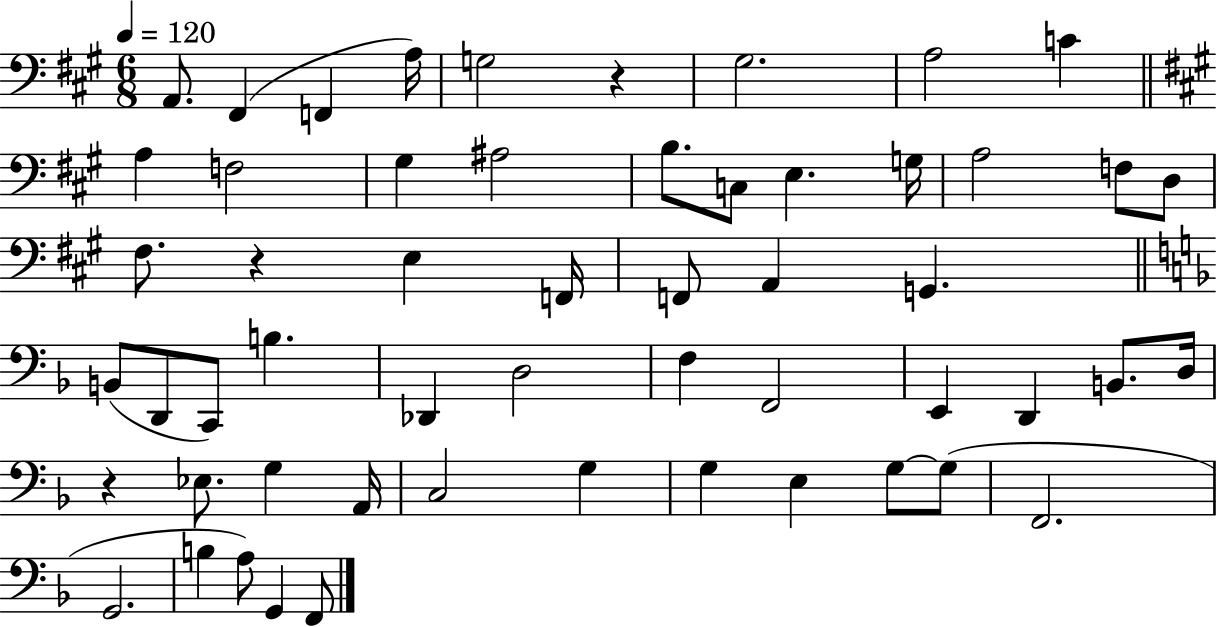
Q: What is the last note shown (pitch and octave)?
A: F2